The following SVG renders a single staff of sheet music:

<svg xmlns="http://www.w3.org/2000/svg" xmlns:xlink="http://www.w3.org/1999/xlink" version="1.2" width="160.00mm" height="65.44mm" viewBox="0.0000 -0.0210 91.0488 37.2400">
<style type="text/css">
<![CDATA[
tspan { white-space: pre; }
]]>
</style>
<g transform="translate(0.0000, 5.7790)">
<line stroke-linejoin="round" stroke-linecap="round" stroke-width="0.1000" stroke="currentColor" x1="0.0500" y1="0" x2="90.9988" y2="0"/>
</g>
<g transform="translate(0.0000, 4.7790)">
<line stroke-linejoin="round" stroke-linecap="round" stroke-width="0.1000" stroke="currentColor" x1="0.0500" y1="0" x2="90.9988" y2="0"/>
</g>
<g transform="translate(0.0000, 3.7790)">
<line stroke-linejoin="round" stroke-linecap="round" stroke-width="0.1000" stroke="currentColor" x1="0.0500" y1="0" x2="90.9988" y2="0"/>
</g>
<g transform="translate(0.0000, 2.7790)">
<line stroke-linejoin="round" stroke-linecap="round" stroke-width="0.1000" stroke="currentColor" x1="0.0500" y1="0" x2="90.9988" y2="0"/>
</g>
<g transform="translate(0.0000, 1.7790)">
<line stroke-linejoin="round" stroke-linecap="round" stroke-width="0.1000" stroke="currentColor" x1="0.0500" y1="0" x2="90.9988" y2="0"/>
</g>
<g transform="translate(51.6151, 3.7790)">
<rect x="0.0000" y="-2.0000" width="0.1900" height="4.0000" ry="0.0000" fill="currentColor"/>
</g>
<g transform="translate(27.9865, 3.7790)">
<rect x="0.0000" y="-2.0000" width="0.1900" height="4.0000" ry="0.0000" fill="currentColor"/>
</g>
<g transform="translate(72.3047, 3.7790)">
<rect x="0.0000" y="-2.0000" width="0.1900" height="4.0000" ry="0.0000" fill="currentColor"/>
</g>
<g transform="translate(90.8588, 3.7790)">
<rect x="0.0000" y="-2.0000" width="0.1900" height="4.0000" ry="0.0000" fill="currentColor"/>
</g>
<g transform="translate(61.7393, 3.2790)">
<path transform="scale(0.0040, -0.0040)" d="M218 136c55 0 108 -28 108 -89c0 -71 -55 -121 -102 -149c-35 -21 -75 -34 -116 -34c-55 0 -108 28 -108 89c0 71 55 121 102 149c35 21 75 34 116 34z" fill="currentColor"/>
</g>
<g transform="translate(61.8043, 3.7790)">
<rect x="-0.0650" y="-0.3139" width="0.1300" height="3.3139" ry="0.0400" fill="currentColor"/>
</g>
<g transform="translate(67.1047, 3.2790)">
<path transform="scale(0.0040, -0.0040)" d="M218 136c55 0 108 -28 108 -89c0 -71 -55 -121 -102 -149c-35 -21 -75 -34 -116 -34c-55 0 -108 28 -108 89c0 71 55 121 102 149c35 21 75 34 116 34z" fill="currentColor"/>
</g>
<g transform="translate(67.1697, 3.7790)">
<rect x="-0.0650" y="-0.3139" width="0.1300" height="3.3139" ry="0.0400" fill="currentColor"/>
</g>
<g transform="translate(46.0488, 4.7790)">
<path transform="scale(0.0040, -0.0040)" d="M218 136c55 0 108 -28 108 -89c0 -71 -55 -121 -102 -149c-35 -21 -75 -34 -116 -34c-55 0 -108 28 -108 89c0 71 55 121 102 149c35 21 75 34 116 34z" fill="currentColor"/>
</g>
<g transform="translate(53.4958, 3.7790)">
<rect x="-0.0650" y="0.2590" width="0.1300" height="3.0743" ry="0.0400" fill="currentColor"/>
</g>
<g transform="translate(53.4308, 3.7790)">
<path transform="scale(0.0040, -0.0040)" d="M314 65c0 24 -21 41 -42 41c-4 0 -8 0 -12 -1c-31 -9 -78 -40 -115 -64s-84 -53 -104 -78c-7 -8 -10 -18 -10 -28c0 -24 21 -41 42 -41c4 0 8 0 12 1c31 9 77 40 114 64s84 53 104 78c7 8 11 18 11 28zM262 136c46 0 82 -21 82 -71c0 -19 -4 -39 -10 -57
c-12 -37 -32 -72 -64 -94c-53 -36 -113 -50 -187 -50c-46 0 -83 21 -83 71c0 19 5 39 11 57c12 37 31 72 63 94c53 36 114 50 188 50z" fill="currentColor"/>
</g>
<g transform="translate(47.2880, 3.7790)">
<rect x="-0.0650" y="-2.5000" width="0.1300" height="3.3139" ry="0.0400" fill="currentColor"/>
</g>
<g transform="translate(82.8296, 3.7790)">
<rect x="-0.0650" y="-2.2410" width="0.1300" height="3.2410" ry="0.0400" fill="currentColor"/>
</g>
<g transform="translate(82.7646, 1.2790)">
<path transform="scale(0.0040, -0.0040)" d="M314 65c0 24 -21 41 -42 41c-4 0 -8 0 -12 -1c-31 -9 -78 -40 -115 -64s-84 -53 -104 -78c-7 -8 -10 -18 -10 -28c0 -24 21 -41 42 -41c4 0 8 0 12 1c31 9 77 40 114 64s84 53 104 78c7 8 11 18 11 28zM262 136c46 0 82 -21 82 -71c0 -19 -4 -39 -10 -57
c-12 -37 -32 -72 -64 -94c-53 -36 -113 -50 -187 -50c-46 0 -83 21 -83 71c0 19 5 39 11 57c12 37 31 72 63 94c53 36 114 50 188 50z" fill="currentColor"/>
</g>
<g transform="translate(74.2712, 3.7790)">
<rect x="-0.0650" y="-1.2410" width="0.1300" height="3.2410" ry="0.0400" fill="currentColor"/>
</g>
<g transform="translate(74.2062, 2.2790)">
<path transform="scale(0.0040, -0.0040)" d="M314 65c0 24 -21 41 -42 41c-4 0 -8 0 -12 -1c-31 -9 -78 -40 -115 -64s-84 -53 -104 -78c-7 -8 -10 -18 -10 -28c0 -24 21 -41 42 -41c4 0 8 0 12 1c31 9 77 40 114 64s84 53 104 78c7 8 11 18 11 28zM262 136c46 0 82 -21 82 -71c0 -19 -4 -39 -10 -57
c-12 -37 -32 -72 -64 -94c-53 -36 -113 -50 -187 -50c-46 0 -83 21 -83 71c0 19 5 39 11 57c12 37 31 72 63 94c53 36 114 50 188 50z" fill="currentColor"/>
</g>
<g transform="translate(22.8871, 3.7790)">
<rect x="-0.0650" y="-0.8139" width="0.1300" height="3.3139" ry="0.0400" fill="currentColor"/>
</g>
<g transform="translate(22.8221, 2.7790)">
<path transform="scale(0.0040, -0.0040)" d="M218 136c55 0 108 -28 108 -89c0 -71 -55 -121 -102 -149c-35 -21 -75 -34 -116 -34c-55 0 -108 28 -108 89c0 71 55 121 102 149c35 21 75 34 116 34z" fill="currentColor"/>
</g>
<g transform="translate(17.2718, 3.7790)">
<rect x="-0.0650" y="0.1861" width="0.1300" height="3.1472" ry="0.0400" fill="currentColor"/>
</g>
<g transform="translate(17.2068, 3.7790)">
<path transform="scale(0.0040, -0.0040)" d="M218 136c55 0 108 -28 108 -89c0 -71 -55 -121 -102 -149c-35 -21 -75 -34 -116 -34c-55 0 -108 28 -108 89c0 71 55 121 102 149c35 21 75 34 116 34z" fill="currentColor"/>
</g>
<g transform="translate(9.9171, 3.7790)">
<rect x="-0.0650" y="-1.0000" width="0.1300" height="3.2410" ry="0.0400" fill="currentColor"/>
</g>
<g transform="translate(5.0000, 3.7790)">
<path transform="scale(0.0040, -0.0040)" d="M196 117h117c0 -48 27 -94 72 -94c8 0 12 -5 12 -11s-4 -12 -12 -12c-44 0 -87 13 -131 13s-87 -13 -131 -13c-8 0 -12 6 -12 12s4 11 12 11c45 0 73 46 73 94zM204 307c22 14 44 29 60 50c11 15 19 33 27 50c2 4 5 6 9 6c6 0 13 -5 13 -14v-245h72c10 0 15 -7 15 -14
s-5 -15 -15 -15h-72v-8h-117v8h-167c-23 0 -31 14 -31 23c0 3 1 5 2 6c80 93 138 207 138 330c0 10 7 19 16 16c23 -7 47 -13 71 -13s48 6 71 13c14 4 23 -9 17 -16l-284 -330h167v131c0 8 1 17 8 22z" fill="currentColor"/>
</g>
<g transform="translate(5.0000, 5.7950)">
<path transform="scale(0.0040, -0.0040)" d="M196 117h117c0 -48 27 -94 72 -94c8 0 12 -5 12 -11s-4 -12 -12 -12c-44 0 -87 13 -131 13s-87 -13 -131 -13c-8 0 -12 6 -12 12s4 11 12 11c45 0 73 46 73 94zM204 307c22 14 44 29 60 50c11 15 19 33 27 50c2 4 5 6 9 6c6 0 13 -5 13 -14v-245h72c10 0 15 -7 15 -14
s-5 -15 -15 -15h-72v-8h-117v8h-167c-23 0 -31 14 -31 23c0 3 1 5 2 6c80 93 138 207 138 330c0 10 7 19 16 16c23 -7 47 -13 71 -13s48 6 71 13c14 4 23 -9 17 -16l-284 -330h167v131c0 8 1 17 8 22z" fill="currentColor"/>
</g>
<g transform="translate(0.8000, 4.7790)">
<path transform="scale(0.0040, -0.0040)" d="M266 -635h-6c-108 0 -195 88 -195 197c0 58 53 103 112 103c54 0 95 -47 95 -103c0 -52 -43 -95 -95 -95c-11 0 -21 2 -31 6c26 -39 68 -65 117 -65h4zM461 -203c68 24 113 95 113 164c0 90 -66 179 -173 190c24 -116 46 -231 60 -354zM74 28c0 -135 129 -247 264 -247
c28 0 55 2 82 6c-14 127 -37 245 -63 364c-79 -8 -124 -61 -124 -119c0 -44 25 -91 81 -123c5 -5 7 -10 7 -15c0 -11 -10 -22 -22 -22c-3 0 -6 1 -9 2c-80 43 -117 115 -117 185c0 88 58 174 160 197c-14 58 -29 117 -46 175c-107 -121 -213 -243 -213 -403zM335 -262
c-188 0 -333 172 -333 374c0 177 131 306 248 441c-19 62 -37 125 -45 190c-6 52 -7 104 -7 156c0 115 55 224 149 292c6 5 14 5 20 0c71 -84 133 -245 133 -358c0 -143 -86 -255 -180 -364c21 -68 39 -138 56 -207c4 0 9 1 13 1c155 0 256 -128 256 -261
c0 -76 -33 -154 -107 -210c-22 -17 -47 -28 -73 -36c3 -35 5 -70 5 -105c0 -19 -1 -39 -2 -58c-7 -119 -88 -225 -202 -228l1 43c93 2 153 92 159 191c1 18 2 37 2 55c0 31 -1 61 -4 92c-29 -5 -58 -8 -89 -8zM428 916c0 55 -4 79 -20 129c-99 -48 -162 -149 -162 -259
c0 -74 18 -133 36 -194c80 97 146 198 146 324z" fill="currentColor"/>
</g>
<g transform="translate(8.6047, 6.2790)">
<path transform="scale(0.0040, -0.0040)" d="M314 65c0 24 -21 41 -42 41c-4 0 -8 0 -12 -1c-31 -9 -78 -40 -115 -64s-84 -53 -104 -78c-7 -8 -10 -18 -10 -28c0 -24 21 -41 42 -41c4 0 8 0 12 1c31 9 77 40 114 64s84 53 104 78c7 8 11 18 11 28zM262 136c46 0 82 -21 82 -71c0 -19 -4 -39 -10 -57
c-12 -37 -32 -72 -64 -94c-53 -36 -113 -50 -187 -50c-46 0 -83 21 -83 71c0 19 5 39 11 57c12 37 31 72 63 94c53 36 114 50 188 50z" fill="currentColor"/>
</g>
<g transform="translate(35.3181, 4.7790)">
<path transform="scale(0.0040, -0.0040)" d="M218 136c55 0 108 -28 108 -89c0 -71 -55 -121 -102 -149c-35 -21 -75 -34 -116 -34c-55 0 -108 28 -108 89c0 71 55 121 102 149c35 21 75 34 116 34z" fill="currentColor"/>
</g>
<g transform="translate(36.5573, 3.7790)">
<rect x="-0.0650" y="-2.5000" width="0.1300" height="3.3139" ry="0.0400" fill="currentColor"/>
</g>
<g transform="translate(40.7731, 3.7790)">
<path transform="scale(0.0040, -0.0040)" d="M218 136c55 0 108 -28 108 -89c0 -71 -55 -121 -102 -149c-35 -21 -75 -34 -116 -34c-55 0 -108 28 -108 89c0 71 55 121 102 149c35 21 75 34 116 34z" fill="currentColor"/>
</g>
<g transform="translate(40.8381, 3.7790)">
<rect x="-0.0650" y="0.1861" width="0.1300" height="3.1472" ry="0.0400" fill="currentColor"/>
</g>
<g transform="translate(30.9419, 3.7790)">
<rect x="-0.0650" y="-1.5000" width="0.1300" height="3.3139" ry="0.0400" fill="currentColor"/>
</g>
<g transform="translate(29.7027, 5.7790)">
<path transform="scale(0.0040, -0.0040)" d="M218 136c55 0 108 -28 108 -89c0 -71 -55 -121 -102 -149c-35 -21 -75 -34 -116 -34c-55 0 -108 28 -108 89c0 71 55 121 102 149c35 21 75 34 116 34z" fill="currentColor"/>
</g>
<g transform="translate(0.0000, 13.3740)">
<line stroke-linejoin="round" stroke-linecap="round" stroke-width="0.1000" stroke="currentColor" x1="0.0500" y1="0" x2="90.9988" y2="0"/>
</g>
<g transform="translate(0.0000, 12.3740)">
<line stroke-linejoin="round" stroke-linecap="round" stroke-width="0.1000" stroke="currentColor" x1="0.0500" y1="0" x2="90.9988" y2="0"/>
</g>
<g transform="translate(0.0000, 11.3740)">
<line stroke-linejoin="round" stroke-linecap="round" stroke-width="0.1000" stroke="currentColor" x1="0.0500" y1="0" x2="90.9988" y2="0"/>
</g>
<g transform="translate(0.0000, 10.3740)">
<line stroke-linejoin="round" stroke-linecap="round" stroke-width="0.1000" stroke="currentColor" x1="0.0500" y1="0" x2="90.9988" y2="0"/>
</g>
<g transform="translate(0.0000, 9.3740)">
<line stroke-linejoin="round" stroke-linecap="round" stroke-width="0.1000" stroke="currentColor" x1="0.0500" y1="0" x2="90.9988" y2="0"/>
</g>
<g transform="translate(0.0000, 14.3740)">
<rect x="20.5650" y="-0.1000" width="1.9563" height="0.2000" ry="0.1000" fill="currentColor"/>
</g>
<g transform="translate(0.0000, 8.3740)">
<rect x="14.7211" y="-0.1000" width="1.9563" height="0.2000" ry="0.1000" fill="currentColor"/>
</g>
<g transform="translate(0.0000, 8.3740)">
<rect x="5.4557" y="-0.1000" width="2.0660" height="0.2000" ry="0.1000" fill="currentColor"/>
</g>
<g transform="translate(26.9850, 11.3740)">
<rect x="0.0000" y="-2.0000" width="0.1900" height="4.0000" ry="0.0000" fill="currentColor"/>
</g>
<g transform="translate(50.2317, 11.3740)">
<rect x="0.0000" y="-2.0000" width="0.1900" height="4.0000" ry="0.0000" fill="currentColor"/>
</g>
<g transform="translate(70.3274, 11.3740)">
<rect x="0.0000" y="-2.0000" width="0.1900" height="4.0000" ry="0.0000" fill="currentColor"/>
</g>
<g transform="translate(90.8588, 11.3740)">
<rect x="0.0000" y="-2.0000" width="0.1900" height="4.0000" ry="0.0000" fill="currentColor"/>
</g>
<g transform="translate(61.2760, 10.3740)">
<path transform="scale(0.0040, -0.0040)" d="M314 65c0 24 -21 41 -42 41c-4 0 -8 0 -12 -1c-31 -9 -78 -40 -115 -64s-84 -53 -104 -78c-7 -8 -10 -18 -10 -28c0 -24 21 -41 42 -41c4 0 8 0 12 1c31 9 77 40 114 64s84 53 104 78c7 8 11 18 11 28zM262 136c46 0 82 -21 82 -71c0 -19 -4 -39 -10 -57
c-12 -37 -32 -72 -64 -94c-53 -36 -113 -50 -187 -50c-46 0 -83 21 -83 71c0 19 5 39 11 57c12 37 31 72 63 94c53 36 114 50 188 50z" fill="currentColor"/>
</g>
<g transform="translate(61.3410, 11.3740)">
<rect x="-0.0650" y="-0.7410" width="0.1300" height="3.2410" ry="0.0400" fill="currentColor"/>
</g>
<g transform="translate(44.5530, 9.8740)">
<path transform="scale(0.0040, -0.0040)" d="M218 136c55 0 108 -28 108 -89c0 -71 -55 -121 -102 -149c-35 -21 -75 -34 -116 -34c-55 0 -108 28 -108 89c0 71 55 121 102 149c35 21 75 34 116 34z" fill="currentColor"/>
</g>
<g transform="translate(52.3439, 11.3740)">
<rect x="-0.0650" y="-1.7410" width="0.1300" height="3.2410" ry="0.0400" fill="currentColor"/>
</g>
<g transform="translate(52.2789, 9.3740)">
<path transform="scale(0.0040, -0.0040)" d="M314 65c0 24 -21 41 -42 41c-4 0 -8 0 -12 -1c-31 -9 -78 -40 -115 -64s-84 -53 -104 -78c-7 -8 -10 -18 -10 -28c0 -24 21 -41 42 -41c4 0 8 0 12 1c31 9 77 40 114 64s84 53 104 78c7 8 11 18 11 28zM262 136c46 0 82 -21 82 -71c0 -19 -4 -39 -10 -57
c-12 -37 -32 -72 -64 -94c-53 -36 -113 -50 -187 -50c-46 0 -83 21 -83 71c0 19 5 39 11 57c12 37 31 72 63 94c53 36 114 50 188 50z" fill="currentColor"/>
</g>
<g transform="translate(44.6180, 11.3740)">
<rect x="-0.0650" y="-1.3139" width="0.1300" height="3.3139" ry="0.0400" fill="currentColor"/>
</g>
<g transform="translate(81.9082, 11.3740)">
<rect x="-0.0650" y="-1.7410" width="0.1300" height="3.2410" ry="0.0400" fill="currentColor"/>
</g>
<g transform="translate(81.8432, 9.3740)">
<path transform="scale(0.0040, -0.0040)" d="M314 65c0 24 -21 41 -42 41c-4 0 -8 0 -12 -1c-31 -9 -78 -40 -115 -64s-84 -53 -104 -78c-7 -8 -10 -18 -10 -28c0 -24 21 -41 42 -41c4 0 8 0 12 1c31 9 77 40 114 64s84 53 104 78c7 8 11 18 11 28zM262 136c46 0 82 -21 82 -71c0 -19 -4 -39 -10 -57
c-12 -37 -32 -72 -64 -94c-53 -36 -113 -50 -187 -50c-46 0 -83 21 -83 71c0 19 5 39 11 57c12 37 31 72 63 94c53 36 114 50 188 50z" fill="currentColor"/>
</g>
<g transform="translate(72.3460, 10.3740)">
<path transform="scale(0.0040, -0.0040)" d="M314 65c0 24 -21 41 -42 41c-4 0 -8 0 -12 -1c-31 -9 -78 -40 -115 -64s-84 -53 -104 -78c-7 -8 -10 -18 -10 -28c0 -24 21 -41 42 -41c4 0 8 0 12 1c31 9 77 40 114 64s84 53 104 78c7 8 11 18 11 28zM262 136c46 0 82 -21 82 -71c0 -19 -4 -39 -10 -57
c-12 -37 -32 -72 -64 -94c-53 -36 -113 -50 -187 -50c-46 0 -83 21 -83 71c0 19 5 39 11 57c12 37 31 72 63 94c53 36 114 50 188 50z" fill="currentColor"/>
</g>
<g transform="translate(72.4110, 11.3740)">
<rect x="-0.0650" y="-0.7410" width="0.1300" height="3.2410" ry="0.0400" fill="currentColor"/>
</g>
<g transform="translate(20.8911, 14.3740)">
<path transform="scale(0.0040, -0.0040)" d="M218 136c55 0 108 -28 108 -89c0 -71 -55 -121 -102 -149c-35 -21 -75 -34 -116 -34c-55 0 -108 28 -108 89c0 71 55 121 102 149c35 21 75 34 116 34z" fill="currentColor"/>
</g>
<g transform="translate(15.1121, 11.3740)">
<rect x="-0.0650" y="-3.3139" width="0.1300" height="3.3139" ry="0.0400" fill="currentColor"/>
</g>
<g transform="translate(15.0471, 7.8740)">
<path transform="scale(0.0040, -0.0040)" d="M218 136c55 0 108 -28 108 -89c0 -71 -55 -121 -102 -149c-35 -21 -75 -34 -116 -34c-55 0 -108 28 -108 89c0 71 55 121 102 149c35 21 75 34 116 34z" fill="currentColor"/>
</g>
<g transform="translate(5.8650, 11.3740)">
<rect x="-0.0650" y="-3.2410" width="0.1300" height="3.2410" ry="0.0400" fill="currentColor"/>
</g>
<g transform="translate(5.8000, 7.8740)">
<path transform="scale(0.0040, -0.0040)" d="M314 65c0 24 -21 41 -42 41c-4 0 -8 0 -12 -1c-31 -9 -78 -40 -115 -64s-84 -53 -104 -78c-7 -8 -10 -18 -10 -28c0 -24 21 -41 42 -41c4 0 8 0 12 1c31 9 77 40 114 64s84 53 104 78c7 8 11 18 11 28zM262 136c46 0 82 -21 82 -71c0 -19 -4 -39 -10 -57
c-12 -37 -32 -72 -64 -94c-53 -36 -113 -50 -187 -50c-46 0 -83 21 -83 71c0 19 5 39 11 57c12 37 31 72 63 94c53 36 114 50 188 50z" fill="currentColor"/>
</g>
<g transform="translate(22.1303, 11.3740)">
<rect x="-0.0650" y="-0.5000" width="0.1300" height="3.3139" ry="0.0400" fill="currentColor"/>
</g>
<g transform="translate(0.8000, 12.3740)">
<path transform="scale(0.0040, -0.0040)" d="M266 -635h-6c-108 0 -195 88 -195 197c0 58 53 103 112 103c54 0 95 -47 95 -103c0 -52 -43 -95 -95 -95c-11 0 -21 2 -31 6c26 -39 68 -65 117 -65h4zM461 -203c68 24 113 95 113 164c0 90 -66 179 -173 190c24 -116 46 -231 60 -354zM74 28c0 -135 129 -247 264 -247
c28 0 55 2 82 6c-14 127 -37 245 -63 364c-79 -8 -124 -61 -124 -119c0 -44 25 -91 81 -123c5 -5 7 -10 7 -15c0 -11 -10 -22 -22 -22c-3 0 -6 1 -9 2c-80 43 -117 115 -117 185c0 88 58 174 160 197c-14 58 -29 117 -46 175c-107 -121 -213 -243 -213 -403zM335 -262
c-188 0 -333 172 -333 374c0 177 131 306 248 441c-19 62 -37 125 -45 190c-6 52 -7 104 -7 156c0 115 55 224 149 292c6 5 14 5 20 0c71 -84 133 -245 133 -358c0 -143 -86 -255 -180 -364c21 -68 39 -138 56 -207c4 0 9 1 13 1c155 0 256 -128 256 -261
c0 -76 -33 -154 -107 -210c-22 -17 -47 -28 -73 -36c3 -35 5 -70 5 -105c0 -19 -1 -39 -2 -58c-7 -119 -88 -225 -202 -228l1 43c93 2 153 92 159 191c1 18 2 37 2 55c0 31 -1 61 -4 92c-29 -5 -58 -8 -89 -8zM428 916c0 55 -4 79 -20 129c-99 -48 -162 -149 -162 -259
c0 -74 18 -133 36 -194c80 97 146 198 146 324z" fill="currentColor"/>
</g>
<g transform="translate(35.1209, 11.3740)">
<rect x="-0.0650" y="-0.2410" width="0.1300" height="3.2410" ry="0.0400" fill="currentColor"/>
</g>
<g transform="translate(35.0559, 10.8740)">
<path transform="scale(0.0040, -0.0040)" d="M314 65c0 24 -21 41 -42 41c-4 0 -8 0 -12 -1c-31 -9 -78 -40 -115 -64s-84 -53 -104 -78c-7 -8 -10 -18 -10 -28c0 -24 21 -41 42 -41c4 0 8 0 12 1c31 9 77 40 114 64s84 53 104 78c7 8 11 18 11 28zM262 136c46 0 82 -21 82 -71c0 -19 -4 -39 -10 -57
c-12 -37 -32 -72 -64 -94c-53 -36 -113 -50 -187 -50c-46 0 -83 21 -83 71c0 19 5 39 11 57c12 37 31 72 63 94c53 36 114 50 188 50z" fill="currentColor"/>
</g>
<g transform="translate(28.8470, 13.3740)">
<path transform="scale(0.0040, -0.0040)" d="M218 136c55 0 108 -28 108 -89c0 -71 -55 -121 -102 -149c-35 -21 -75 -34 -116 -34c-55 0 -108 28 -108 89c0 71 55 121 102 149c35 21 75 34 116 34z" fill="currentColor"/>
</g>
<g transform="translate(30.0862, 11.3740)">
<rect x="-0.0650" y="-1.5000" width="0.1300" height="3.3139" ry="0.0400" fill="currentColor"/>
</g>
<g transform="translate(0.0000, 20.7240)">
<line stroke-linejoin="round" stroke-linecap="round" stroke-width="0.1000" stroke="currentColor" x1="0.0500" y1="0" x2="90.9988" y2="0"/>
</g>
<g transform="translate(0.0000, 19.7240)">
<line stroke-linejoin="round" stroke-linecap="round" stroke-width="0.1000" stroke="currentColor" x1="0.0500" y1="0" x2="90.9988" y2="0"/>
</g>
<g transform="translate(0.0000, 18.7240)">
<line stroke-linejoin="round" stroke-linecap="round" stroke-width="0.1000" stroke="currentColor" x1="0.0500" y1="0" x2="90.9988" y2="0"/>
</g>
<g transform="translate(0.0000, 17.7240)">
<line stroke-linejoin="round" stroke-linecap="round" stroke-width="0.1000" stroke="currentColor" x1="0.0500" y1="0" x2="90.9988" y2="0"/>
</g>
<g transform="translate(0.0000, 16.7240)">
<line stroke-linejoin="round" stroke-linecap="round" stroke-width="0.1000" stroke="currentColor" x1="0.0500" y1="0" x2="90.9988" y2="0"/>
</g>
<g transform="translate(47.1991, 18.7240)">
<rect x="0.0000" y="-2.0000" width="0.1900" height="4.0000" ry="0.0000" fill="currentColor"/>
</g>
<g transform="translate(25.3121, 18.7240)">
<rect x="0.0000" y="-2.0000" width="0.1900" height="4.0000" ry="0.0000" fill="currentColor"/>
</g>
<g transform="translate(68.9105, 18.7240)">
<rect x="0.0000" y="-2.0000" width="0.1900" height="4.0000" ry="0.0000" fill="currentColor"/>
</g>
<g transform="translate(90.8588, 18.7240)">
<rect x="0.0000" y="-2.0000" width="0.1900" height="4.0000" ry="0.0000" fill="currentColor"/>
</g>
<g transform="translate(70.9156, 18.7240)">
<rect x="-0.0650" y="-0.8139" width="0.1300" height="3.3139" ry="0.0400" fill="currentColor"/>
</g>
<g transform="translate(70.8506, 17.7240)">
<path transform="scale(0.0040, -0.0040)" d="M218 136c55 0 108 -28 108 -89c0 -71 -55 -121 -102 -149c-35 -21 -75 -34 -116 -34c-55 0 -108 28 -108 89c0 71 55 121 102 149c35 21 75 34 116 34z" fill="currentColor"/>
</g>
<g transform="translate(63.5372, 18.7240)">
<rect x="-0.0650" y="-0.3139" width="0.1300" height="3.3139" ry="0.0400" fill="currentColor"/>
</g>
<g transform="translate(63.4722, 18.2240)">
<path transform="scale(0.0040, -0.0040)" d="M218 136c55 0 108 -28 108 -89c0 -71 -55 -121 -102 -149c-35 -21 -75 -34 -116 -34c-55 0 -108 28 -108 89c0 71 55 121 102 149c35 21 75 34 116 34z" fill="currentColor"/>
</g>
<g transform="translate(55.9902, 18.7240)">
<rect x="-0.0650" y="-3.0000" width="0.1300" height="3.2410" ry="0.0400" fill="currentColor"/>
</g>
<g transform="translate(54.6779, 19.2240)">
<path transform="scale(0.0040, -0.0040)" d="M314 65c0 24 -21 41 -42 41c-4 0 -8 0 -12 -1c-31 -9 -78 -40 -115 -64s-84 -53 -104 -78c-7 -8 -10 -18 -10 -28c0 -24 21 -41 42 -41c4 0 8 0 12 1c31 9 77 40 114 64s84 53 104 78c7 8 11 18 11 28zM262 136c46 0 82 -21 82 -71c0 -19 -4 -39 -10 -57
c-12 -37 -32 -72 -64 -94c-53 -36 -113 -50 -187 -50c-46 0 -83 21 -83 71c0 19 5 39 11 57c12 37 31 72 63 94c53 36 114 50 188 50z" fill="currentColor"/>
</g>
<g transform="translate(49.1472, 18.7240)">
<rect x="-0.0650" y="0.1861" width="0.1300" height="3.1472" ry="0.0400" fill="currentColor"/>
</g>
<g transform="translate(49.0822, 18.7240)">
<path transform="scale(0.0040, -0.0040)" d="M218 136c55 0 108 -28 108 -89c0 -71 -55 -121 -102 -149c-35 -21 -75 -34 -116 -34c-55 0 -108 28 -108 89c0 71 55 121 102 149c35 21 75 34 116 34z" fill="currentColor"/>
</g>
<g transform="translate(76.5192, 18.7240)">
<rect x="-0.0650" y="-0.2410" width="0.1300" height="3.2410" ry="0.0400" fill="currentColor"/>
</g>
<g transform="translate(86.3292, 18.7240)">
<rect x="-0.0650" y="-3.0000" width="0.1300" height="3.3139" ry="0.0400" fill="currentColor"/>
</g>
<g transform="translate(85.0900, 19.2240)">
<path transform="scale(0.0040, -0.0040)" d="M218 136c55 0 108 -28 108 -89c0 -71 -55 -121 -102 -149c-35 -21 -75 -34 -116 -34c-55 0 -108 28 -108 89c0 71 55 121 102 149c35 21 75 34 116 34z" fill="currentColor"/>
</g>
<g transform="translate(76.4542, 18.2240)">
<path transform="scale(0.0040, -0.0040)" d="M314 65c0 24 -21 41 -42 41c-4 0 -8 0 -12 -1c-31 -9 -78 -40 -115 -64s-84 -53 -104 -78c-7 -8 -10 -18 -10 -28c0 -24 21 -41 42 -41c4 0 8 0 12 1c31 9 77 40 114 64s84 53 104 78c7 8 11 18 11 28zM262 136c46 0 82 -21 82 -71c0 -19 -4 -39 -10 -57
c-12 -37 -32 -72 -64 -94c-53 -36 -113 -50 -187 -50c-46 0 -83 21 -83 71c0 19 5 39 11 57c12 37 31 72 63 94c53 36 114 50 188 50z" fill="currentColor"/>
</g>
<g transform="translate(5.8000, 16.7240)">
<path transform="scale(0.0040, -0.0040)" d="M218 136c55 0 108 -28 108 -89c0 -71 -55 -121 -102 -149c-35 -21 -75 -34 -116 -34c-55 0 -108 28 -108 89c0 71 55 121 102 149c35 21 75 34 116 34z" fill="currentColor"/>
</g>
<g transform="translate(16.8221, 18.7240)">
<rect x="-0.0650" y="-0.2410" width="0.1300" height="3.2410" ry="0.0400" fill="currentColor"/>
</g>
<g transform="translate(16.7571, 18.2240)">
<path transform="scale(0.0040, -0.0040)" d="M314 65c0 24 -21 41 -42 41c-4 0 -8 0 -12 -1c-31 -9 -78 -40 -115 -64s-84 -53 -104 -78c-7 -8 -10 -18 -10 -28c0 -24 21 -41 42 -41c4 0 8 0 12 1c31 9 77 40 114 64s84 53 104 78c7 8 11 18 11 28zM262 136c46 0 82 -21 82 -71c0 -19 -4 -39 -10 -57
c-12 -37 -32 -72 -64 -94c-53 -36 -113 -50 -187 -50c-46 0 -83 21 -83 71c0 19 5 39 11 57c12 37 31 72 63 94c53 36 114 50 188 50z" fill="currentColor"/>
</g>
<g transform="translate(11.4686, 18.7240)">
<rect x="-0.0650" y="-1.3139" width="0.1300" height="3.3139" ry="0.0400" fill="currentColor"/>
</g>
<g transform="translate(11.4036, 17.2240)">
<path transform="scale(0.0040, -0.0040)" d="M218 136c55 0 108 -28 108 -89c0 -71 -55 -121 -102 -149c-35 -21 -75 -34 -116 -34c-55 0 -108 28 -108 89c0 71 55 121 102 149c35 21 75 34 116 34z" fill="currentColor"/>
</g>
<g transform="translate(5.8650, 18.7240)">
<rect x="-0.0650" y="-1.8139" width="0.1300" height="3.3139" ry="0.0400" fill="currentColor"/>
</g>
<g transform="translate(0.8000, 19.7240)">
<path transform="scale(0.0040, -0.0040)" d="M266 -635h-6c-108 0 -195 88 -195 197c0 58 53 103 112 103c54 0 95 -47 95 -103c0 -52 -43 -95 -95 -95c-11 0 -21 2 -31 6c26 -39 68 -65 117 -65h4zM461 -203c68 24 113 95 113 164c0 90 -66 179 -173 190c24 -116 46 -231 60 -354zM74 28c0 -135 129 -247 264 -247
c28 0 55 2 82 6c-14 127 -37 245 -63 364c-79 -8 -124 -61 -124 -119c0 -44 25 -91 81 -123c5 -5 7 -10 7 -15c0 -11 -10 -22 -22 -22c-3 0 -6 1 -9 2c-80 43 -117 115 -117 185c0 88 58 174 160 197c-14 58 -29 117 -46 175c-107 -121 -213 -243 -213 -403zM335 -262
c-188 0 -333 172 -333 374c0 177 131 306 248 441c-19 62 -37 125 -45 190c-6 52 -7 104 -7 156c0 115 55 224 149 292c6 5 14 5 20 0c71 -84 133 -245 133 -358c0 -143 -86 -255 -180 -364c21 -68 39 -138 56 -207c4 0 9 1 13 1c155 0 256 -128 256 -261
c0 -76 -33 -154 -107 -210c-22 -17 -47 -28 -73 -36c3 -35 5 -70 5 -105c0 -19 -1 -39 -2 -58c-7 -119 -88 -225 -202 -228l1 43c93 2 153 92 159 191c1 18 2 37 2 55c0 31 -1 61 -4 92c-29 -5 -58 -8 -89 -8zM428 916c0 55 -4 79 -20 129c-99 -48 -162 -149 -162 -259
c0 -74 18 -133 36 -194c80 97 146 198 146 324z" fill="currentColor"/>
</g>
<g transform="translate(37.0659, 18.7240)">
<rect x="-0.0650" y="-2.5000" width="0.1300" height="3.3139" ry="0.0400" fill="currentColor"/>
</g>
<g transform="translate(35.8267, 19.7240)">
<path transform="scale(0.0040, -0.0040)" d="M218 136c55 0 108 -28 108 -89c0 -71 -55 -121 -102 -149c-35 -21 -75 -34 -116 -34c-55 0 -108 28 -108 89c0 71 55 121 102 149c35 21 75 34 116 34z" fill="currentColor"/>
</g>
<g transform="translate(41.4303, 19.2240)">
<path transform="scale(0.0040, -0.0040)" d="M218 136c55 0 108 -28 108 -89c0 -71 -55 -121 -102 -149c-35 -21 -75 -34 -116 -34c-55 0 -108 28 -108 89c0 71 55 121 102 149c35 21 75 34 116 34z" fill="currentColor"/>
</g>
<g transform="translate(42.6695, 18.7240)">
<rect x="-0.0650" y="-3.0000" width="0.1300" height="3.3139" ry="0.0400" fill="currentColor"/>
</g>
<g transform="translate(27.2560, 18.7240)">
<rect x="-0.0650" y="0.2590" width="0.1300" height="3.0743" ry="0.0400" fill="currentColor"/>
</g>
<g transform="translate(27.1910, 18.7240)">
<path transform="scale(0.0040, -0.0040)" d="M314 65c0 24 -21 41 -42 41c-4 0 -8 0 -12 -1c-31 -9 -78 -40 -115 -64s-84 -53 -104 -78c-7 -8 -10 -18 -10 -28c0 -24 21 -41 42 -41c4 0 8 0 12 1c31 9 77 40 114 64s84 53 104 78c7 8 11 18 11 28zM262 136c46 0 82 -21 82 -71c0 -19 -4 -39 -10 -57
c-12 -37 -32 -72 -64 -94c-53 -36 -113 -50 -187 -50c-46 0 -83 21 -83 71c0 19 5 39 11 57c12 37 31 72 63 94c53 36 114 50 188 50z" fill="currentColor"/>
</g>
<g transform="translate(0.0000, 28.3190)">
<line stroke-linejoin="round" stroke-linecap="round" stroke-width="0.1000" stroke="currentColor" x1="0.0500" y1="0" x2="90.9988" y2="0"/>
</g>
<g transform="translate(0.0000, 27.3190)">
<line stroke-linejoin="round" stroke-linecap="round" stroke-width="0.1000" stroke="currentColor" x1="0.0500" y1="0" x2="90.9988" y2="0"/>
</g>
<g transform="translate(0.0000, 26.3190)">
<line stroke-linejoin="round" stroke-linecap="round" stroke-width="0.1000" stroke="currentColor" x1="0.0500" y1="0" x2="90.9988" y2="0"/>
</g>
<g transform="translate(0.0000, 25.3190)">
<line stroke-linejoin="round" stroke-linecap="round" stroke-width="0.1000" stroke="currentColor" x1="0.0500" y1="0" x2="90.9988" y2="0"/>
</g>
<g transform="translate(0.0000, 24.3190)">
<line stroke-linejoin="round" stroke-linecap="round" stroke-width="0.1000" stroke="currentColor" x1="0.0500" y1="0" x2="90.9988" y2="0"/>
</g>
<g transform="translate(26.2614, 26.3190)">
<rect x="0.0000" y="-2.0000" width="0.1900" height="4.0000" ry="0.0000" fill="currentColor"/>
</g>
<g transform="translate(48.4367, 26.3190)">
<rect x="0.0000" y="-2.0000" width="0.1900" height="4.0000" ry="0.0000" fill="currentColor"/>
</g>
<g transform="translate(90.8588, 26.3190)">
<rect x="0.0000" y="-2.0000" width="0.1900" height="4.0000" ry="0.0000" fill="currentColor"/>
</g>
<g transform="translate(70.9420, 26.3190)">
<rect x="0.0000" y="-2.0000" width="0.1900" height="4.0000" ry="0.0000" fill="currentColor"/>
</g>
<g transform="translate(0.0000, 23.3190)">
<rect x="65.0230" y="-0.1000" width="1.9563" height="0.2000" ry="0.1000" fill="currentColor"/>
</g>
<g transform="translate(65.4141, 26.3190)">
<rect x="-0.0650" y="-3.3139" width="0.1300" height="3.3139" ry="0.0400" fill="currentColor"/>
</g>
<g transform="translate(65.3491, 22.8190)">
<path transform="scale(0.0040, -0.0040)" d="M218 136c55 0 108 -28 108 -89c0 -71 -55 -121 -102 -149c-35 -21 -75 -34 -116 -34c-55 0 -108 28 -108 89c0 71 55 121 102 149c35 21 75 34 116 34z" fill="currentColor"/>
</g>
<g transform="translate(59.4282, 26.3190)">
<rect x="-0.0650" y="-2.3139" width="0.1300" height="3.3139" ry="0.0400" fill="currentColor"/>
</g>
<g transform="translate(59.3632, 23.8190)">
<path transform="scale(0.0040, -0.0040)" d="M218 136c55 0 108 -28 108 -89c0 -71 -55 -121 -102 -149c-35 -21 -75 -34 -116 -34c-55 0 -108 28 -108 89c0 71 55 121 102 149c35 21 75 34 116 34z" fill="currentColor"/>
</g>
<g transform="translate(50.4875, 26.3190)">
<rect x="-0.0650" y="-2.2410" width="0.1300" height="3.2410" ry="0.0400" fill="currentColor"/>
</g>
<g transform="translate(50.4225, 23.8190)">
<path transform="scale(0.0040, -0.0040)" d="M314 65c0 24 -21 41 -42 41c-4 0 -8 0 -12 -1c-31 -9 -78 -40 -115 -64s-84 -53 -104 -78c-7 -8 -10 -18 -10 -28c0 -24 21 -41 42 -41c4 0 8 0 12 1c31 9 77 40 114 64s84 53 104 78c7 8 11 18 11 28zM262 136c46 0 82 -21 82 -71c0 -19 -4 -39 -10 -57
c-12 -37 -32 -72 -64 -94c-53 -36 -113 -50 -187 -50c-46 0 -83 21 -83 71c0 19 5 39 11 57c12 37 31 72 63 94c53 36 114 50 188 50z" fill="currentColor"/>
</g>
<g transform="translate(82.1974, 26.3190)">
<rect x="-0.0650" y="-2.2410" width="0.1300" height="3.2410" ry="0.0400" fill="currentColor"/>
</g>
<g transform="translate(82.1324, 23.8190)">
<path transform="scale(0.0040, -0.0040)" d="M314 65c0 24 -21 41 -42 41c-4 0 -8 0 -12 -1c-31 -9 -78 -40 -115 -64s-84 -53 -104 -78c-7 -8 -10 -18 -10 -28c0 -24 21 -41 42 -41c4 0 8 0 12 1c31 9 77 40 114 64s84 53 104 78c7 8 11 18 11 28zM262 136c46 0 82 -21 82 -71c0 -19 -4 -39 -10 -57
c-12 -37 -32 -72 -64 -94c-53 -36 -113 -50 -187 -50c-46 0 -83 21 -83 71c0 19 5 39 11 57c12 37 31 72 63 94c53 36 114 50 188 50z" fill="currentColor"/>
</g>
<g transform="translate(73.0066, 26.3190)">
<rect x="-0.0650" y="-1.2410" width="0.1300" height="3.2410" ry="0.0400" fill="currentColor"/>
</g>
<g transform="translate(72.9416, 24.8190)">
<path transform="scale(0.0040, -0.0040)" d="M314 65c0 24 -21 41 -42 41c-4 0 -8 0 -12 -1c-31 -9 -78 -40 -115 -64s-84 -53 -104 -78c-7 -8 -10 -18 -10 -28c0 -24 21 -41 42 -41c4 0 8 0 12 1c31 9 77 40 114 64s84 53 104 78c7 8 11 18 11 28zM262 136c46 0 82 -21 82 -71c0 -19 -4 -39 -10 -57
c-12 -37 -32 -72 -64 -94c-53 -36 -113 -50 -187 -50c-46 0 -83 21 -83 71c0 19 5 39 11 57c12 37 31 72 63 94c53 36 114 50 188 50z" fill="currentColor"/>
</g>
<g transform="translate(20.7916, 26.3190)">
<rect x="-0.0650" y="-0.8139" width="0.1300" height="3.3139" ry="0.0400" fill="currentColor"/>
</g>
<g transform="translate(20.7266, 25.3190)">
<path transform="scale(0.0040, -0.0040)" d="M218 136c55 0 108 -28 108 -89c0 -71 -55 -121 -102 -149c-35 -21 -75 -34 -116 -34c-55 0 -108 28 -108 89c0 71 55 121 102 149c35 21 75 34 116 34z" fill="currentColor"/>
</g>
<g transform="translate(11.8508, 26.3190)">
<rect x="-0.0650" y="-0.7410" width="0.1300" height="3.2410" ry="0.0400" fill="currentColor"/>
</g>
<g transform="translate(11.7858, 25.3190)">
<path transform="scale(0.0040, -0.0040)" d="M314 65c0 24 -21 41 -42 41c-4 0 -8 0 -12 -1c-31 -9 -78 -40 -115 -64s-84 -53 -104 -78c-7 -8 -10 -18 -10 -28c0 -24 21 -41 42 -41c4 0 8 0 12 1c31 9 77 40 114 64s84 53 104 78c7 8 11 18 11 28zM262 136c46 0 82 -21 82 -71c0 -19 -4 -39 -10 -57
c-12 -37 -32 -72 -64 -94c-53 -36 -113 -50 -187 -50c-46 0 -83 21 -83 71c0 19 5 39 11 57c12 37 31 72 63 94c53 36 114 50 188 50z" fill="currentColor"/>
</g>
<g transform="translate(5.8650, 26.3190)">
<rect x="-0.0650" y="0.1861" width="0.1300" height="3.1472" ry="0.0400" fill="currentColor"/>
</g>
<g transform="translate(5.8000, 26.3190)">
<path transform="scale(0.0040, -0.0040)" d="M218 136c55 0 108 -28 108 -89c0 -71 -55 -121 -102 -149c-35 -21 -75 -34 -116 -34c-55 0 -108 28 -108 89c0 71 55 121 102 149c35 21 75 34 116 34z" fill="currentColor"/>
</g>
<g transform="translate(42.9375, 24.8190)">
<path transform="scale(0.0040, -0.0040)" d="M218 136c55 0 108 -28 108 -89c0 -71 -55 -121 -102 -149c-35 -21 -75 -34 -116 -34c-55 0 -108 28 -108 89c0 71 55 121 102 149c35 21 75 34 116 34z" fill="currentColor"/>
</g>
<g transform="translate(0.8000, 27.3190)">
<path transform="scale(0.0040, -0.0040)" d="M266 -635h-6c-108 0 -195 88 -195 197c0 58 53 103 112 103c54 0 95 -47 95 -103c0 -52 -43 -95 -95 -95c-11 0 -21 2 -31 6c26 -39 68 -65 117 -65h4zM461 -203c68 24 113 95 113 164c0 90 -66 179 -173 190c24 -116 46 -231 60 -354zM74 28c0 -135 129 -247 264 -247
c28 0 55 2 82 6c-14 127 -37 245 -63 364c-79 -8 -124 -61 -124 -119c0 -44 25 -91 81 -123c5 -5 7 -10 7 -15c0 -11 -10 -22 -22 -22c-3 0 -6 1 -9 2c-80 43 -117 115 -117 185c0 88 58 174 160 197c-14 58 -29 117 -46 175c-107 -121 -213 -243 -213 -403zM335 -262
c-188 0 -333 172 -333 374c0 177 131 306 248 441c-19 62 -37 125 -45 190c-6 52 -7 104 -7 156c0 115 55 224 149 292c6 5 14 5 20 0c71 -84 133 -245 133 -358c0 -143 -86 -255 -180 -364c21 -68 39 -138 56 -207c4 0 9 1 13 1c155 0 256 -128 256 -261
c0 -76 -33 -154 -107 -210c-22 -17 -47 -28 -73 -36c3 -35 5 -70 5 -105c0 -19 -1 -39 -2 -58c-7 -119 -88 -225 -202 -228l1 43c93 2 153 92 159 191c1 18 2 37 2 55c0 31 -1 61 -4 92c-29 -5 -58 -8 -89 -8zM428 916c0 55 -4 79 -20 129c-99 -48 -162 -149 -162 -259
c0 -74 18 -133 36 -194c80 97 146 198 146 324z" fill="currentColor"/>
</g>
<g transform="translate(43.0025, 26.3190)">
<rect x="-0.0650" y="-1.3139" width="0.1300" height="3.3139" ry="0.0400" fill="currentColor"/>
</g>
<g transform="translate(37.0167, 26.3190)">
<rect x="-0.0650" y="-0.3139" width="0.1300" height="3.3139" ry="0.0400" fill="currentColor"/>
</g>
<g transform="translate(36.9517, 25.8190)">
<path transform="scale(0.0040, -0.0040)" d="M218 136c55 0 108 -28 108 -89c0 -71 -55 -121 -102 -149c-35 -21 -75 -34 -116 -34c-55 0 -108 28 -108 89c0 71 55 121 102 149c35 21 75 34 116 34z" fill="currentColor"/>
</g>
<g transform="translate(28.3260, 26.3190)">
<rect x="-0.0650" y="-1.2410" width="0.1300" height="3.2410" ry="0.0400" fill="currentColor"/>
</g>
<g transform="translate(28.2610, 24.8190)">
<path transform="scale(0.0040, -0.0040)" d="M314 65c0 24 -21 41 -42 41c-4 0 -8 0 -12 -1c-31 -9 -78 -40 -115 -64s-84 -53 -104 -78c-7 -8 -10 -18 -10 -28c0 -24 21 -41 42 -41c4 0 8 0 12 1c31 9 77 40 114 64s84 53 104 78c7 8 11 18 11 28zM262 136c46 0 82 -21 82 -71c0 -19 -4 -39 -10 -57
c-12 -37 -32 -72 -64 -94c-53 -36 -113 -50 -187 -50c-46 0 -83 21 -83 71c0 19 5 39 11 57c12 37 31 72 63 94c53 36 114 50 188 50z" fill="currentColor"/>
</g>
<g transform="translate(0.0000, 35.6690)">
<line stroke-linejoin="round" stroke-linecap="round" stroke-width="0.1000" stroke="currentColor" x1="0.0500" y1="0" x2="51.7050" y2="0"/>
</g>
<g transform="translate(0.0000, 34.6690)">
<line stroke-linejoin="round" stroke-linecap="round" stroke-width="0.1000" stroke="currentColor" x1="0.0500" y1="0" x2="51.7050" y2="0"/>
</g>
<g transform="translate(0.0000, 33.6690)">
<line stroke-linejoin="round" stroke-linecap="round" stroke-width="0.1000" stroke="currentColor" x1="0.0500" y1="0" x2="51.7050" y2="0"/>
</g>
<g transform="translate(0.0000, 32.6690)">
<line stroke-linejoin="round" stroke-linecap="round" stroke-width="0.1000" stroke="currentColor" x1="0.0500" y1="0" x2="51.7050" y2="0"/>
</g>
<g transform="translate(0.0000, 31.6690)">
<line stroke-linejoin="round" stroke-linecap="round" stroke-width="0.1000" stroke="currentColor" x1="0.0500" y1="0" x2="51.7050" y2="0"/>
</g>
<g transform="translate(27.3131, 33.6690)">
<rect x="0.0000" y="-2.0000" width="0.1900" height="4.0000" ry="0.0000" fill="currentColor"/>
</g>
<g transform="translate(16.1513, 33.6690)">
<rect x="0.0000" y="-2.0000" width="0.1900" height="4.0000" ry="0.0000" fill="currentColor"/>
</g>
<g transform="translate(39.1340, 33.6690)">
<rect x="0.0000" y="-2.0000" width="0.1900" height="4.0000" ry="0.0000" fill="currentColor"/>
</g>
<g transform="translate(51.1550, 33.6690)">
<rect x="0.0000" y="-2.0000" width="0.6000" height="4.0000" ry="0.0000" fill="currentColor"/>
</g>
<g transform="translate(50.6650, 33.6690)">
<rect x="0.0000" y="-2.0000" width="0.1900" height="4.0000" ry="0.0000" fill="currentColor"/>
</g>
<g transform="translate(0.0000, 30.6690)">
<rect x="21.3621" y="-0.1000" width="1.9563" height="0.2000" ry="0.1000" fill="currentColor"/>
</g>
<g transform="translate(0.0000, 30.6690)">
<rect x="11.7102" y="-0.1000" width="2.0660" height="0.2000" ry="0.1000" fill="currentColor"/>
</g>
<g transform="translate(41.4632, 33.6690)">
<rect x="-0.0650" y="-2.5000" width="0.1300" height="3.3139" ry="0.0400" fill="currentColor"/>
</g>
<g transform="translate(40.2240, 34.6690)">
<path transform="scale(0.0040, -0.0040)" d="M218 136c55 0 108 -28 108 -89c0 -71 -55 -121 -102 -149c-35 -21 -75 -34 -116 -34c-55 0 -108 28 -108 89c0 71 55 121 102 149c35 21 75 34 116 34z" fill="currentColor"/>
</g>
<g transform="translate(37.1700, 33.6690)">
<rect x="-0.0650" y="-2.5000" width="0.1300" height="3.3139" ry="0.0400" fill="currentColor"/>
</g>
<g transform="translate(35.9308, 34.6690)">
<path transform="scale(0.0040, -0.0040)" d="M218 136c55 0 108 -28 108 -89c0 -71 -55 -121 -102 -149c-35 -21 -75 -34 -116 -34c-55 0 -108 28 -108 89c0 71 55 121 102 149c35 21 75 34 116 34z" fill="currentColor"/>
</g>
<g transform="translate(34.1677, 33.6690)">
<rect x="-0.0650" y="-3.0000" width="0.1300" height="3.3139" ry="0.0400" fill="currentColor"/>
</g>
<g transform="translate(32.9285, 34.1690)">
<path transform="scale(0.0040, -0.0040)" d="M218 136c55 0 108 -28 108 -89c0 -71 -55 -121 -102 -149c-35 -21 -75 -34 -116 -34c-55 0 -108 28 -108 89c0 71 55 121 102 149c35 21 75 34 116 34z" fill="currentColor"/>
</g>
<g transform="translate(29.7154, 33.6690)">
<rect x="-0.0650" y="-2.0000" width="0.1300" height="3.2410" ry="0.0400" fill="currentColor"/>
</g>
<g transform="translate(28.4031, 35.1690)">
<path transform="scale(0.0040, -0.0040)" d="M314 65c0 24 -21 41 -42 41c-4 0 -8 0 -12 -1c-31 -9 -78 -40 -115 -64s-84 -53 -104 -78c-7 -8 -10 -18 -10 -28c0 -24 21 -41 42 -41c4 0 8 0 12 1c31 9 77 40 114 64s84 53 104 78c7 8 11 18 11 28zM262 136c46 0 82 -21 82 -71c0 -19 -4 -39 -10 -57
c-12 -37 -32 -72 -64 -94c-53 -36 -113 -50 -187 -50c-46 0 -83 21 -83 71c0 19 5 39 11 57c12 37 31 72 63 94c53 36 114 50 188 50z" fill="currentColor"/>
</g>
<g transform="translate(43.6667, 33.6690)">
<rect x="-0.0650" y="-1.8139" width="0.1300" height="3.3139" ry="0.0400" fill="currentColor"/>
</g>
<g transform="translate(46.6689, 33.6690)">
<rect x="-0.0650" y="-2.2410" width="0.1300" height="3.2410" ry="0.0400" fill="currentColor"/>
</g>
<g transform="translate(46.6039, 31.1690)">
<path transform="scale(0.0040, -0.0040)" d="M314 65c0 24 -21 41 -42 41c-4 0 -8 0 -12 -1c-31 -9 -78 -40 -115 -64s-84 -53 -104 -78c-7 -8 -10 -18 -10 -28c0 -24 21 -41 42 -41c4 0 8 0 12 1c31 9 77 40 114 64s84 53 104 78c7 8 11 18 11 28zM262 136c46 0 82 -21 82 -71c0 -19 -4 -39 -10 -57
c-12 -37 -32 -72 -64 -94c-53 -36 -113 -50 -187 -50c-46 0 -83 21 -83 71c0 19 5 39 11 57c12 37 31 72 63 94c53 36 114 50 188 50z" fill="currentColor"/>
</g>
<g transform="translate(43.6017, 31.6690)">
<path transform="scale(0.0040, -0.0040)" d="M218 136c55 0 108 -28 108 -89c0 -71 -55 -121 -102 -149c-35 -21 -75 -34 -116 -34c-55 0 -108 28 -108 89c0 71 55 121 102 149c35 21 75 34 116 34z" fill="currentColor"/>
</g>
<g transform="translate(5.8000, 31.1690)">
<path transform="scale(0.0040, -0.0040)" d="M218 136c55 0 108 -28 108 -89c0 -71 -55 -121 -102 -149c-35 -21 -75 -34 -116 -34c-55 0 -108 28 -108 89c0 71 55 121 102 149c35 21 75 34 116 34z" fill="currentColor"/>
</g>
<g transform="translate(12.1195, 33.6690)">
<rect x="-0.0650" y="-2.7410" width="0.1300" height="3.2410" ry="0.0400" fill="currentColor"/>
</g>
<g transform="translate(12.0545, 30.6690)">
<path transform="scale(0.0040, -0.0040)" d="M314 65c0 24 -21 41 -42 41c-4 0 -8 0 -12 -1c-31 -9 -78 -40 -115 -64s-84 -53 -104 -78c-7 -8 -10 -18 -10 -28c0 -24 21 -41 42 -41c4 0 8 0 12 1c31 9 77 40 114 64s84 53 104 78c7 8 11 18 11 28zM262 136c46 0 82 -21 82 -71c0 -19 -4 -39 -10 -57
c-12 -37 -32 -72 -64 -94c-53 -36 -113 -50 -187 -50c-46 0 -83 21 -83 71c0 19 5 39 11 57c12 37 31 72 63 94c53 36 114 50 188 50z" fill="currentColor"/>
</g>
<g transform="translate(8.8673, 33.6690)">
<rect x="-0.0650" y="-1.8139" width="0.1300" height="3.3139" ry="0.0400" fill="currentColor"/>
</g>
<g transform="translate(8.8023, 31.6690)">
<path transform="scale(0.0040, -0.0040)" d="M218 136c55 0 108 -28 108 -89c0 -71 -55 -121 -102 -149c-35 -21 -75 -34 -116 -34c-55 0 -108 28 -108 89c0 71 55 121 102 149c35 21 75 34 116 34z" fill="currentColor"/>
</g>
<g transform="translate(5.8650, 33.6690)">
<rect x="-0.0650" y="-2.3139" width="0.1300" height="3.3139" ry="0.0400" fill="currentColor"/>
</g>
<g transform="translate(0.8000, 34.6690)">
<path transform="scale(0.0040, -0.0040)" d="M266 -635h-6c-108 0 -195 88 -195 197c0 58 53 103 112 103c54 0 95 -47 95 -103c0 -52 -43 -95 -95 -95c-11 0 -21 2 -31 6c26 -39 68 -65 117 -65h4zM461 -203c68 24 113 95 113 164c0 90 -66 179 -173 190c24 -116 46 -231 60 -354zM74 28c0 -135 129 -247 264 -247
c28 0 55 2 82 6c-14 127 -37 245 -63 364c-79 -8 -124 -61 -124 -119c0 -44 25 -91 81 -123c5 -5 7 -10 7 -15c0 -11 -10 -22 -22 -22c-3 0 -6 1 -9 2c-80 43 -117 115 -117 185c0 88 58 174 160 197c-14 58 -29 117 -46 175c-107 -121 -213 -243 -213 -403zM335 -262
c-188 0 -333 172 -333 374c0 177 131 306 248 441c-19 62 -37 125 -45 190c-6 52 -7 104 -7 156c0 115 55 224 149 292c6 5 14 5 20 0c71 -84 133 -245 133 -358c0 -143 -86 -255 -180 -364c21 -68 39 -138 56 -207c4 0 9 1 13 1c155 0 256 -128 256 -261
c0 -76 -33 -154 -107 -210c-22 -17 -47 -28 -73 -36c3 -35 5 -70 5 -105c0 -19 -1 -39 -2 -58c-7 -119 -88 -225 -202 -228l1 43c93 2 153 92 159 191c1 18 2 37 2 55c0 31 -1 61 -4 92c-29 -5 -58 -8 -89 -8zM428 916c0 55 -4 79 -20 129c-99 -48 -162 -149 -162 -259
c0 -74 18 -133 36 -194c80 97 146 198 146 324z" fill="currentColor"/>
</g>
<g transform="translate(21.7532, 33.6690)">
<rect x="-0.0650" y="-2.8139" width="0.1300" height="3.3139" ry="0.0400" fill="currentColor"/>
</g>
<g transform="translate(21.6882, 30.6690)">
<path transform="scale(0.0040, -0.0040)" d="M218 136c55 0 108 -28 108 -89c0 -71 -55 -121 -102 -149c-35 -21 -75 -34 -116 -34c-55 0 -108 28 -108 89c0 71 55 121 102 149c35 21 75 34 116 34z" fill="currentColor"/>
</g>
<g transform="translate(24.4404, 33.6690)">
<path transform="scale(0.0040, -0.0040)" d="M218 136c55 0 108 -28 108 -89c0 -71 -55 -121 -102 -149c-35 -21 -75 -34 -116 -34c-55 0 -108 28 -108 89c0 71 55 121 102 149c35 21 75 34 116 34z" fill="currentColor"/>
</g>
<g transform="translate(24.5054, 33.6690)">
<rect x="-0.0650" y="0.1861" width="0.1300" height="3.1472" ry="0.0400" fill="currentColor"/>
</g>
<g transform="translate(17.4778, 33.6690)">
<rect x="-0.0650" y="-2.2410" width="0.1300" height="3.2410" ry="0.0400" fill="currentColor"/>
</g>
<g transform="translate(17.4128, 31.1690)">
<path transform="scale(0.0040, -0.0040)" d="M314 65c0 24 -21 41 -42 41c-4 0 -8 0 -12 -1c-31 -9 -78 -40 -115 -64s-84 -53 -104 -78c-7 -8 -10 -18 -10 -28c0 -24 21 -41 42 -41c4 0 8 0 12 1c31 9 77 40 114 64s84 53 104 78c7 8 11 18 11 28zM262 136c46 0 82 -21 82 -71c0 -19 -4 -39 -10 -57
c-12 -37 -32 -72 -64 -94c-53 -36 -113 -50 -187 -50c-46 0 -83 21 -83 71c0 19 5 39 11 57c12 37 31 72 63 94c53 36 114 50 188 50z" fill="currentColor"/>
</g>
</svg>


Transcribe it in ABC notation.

X:1
T:
M:4/4
L:1/8
K:C
D4 B2 d2 | E2 G2 B2 G2 | B4 c2 c2 | e4 g4 |
b4 b2 C2 | E2 c4 e2 | f4 d4 | d4 f4 |
f2 e2 c4 | B4 G2 A2 | B2 A4 c2 | d2 c4 A2 |
B2 d4 d2 | e4 c2 e2 | g4 g2 b2 | e4 g4 |
g2 f2 a4 | g4 a2 B2 | F4 A2 G2 | G2 f2 g4 |]